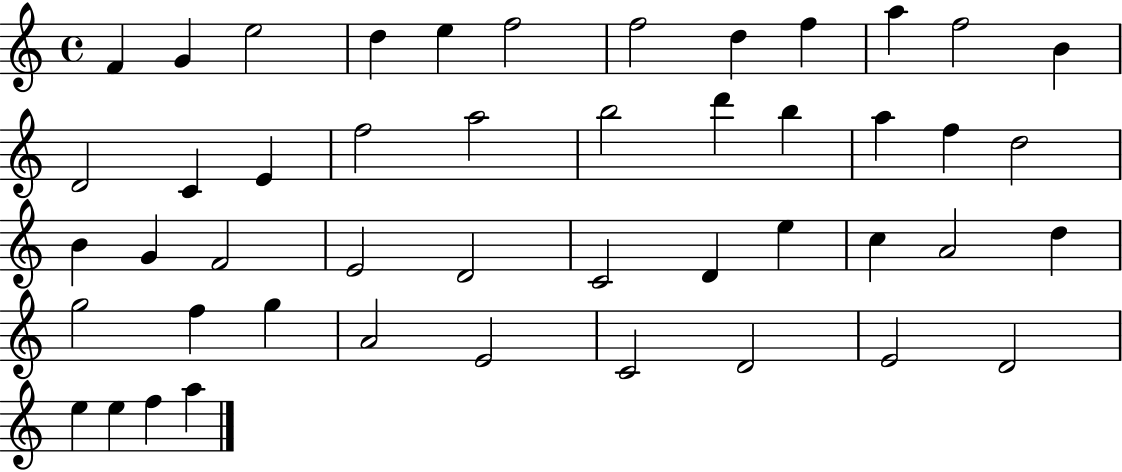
F4/q G4/q E5/h D5/q E5/q F5/h F5/h D5/q F5/q A5/q F5/h B4/q D4/h C4/q E4/q F5/h A5/h B5/h D6/q B5/q A5/q F5/q D5/h B4/q G4/q F4/h E4/h D4/h C4/h D4/q E5/q C5/q A4/h D5/q G5/h F5/q G5/q A4/h E4/h C4/h D4/h E4/h D4/h E5/q E5/q F5/q A5/q